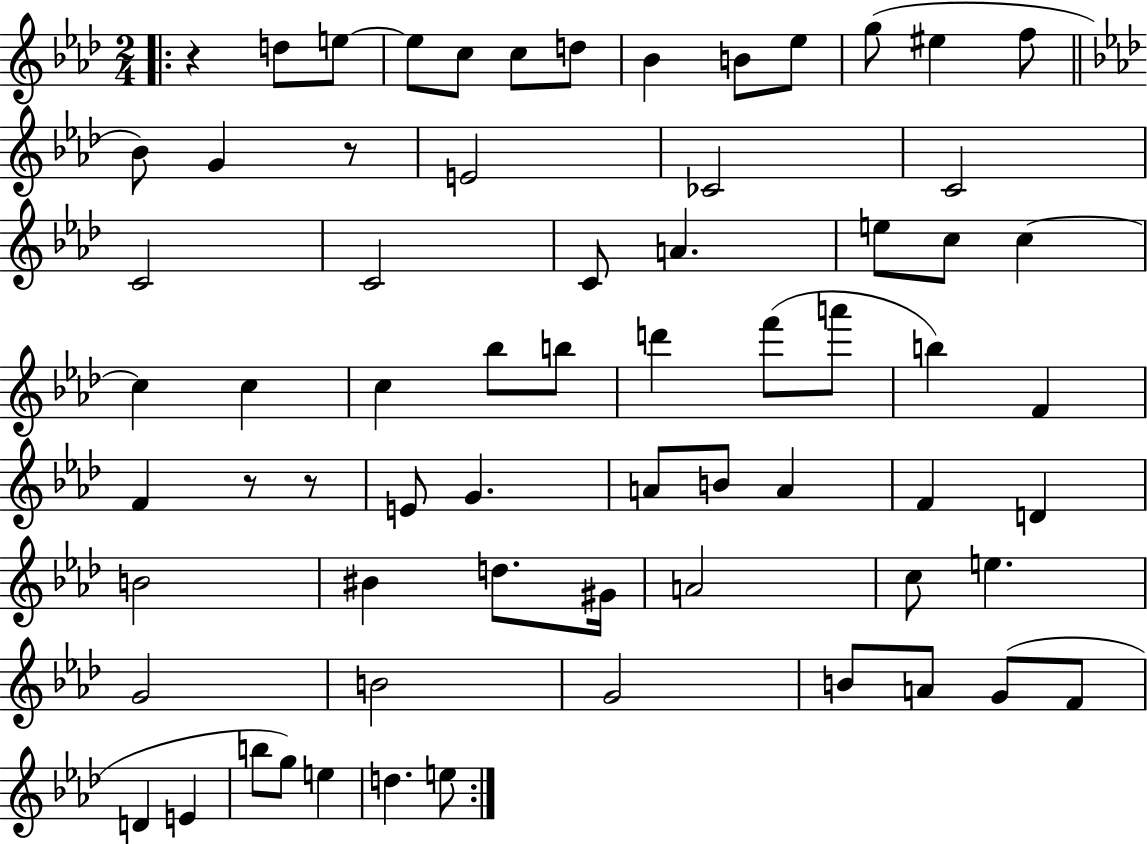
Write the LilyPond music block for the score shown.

{
  \clef treble
  \numericTimeSignature
  \time 2/4
  \key aes \major
  \repeat volta 2 { \bar ".|:" r4 d''8 e''8~ | e''8 c''8 c''8 d''8 | bes'4 b'8 ees''8 | g''8( eis''4 f''8 | \break \bar "||" \break \key aes \major bes'8) g'4 r8 | e'2 | ces'2 | c'2 | \break c'2 | c'2 | c'8 a'4. | e''8 c''8 c''4~ | \break c''4 c''4 | c''4 bes''8 b''8 | d'''4 f'''8( a'''8 | b''4) f'4 | \break f'4 r8 r8 | e'8 g'4. | a'8 b'8 a'4 | f'4 d'4 | \break b'2 | bis'4 d''8. gis'16 | a'2 | c''8 e''4. | \break g'2 | b'2 | g'2 | b'8 a'8 g'8( f'8 | \break d'4 e'4 | b''8 g''8) e''4 | d''4. e''8 | }
}